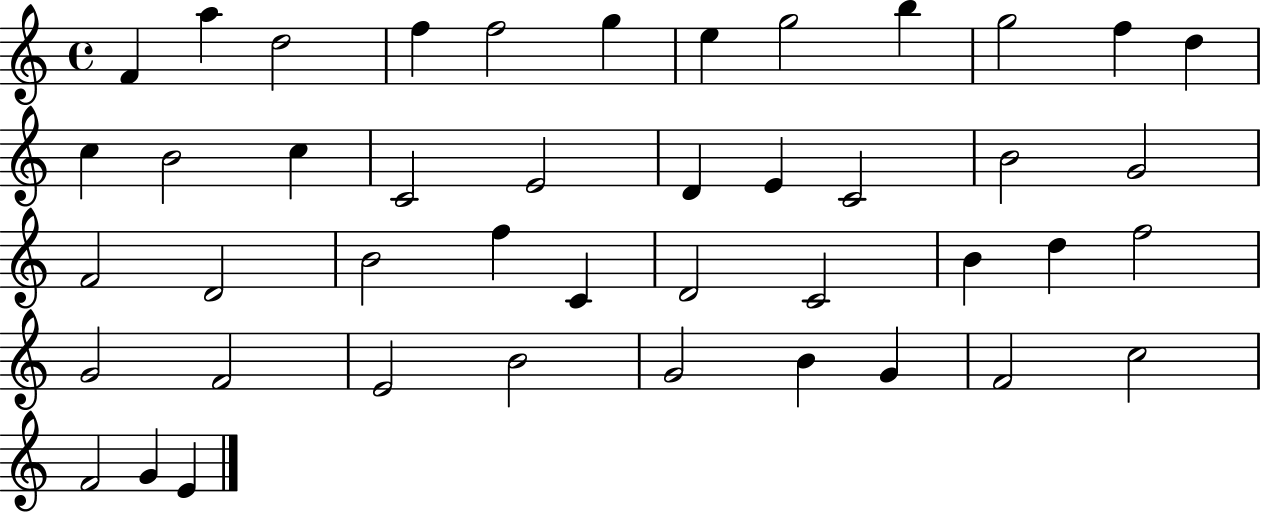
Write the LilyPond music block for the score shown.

{
  \clef treble
  \time 4/4
  \defaultTimeSignature
  \key c \major
  f'4 a''4 d''2 | f''4 f''2 g''4 | e''4 g''2 b''4 | g''2 f''4 d''4 | \break c''4 b'2 c''4 | c'2 e'2 | d'4 e'4 c'2 | b'2 g'2 | \break f'2 d'2 | b'2 f''4 c'4 | d'2 c'2 | b'4 d''4 f''2 | \break g'2 f'2 | e'2 b'2 | g'2 b'4 g'4 | f'2 c''2 | \break f'2 g'4 e'4 | \bar "|."
}